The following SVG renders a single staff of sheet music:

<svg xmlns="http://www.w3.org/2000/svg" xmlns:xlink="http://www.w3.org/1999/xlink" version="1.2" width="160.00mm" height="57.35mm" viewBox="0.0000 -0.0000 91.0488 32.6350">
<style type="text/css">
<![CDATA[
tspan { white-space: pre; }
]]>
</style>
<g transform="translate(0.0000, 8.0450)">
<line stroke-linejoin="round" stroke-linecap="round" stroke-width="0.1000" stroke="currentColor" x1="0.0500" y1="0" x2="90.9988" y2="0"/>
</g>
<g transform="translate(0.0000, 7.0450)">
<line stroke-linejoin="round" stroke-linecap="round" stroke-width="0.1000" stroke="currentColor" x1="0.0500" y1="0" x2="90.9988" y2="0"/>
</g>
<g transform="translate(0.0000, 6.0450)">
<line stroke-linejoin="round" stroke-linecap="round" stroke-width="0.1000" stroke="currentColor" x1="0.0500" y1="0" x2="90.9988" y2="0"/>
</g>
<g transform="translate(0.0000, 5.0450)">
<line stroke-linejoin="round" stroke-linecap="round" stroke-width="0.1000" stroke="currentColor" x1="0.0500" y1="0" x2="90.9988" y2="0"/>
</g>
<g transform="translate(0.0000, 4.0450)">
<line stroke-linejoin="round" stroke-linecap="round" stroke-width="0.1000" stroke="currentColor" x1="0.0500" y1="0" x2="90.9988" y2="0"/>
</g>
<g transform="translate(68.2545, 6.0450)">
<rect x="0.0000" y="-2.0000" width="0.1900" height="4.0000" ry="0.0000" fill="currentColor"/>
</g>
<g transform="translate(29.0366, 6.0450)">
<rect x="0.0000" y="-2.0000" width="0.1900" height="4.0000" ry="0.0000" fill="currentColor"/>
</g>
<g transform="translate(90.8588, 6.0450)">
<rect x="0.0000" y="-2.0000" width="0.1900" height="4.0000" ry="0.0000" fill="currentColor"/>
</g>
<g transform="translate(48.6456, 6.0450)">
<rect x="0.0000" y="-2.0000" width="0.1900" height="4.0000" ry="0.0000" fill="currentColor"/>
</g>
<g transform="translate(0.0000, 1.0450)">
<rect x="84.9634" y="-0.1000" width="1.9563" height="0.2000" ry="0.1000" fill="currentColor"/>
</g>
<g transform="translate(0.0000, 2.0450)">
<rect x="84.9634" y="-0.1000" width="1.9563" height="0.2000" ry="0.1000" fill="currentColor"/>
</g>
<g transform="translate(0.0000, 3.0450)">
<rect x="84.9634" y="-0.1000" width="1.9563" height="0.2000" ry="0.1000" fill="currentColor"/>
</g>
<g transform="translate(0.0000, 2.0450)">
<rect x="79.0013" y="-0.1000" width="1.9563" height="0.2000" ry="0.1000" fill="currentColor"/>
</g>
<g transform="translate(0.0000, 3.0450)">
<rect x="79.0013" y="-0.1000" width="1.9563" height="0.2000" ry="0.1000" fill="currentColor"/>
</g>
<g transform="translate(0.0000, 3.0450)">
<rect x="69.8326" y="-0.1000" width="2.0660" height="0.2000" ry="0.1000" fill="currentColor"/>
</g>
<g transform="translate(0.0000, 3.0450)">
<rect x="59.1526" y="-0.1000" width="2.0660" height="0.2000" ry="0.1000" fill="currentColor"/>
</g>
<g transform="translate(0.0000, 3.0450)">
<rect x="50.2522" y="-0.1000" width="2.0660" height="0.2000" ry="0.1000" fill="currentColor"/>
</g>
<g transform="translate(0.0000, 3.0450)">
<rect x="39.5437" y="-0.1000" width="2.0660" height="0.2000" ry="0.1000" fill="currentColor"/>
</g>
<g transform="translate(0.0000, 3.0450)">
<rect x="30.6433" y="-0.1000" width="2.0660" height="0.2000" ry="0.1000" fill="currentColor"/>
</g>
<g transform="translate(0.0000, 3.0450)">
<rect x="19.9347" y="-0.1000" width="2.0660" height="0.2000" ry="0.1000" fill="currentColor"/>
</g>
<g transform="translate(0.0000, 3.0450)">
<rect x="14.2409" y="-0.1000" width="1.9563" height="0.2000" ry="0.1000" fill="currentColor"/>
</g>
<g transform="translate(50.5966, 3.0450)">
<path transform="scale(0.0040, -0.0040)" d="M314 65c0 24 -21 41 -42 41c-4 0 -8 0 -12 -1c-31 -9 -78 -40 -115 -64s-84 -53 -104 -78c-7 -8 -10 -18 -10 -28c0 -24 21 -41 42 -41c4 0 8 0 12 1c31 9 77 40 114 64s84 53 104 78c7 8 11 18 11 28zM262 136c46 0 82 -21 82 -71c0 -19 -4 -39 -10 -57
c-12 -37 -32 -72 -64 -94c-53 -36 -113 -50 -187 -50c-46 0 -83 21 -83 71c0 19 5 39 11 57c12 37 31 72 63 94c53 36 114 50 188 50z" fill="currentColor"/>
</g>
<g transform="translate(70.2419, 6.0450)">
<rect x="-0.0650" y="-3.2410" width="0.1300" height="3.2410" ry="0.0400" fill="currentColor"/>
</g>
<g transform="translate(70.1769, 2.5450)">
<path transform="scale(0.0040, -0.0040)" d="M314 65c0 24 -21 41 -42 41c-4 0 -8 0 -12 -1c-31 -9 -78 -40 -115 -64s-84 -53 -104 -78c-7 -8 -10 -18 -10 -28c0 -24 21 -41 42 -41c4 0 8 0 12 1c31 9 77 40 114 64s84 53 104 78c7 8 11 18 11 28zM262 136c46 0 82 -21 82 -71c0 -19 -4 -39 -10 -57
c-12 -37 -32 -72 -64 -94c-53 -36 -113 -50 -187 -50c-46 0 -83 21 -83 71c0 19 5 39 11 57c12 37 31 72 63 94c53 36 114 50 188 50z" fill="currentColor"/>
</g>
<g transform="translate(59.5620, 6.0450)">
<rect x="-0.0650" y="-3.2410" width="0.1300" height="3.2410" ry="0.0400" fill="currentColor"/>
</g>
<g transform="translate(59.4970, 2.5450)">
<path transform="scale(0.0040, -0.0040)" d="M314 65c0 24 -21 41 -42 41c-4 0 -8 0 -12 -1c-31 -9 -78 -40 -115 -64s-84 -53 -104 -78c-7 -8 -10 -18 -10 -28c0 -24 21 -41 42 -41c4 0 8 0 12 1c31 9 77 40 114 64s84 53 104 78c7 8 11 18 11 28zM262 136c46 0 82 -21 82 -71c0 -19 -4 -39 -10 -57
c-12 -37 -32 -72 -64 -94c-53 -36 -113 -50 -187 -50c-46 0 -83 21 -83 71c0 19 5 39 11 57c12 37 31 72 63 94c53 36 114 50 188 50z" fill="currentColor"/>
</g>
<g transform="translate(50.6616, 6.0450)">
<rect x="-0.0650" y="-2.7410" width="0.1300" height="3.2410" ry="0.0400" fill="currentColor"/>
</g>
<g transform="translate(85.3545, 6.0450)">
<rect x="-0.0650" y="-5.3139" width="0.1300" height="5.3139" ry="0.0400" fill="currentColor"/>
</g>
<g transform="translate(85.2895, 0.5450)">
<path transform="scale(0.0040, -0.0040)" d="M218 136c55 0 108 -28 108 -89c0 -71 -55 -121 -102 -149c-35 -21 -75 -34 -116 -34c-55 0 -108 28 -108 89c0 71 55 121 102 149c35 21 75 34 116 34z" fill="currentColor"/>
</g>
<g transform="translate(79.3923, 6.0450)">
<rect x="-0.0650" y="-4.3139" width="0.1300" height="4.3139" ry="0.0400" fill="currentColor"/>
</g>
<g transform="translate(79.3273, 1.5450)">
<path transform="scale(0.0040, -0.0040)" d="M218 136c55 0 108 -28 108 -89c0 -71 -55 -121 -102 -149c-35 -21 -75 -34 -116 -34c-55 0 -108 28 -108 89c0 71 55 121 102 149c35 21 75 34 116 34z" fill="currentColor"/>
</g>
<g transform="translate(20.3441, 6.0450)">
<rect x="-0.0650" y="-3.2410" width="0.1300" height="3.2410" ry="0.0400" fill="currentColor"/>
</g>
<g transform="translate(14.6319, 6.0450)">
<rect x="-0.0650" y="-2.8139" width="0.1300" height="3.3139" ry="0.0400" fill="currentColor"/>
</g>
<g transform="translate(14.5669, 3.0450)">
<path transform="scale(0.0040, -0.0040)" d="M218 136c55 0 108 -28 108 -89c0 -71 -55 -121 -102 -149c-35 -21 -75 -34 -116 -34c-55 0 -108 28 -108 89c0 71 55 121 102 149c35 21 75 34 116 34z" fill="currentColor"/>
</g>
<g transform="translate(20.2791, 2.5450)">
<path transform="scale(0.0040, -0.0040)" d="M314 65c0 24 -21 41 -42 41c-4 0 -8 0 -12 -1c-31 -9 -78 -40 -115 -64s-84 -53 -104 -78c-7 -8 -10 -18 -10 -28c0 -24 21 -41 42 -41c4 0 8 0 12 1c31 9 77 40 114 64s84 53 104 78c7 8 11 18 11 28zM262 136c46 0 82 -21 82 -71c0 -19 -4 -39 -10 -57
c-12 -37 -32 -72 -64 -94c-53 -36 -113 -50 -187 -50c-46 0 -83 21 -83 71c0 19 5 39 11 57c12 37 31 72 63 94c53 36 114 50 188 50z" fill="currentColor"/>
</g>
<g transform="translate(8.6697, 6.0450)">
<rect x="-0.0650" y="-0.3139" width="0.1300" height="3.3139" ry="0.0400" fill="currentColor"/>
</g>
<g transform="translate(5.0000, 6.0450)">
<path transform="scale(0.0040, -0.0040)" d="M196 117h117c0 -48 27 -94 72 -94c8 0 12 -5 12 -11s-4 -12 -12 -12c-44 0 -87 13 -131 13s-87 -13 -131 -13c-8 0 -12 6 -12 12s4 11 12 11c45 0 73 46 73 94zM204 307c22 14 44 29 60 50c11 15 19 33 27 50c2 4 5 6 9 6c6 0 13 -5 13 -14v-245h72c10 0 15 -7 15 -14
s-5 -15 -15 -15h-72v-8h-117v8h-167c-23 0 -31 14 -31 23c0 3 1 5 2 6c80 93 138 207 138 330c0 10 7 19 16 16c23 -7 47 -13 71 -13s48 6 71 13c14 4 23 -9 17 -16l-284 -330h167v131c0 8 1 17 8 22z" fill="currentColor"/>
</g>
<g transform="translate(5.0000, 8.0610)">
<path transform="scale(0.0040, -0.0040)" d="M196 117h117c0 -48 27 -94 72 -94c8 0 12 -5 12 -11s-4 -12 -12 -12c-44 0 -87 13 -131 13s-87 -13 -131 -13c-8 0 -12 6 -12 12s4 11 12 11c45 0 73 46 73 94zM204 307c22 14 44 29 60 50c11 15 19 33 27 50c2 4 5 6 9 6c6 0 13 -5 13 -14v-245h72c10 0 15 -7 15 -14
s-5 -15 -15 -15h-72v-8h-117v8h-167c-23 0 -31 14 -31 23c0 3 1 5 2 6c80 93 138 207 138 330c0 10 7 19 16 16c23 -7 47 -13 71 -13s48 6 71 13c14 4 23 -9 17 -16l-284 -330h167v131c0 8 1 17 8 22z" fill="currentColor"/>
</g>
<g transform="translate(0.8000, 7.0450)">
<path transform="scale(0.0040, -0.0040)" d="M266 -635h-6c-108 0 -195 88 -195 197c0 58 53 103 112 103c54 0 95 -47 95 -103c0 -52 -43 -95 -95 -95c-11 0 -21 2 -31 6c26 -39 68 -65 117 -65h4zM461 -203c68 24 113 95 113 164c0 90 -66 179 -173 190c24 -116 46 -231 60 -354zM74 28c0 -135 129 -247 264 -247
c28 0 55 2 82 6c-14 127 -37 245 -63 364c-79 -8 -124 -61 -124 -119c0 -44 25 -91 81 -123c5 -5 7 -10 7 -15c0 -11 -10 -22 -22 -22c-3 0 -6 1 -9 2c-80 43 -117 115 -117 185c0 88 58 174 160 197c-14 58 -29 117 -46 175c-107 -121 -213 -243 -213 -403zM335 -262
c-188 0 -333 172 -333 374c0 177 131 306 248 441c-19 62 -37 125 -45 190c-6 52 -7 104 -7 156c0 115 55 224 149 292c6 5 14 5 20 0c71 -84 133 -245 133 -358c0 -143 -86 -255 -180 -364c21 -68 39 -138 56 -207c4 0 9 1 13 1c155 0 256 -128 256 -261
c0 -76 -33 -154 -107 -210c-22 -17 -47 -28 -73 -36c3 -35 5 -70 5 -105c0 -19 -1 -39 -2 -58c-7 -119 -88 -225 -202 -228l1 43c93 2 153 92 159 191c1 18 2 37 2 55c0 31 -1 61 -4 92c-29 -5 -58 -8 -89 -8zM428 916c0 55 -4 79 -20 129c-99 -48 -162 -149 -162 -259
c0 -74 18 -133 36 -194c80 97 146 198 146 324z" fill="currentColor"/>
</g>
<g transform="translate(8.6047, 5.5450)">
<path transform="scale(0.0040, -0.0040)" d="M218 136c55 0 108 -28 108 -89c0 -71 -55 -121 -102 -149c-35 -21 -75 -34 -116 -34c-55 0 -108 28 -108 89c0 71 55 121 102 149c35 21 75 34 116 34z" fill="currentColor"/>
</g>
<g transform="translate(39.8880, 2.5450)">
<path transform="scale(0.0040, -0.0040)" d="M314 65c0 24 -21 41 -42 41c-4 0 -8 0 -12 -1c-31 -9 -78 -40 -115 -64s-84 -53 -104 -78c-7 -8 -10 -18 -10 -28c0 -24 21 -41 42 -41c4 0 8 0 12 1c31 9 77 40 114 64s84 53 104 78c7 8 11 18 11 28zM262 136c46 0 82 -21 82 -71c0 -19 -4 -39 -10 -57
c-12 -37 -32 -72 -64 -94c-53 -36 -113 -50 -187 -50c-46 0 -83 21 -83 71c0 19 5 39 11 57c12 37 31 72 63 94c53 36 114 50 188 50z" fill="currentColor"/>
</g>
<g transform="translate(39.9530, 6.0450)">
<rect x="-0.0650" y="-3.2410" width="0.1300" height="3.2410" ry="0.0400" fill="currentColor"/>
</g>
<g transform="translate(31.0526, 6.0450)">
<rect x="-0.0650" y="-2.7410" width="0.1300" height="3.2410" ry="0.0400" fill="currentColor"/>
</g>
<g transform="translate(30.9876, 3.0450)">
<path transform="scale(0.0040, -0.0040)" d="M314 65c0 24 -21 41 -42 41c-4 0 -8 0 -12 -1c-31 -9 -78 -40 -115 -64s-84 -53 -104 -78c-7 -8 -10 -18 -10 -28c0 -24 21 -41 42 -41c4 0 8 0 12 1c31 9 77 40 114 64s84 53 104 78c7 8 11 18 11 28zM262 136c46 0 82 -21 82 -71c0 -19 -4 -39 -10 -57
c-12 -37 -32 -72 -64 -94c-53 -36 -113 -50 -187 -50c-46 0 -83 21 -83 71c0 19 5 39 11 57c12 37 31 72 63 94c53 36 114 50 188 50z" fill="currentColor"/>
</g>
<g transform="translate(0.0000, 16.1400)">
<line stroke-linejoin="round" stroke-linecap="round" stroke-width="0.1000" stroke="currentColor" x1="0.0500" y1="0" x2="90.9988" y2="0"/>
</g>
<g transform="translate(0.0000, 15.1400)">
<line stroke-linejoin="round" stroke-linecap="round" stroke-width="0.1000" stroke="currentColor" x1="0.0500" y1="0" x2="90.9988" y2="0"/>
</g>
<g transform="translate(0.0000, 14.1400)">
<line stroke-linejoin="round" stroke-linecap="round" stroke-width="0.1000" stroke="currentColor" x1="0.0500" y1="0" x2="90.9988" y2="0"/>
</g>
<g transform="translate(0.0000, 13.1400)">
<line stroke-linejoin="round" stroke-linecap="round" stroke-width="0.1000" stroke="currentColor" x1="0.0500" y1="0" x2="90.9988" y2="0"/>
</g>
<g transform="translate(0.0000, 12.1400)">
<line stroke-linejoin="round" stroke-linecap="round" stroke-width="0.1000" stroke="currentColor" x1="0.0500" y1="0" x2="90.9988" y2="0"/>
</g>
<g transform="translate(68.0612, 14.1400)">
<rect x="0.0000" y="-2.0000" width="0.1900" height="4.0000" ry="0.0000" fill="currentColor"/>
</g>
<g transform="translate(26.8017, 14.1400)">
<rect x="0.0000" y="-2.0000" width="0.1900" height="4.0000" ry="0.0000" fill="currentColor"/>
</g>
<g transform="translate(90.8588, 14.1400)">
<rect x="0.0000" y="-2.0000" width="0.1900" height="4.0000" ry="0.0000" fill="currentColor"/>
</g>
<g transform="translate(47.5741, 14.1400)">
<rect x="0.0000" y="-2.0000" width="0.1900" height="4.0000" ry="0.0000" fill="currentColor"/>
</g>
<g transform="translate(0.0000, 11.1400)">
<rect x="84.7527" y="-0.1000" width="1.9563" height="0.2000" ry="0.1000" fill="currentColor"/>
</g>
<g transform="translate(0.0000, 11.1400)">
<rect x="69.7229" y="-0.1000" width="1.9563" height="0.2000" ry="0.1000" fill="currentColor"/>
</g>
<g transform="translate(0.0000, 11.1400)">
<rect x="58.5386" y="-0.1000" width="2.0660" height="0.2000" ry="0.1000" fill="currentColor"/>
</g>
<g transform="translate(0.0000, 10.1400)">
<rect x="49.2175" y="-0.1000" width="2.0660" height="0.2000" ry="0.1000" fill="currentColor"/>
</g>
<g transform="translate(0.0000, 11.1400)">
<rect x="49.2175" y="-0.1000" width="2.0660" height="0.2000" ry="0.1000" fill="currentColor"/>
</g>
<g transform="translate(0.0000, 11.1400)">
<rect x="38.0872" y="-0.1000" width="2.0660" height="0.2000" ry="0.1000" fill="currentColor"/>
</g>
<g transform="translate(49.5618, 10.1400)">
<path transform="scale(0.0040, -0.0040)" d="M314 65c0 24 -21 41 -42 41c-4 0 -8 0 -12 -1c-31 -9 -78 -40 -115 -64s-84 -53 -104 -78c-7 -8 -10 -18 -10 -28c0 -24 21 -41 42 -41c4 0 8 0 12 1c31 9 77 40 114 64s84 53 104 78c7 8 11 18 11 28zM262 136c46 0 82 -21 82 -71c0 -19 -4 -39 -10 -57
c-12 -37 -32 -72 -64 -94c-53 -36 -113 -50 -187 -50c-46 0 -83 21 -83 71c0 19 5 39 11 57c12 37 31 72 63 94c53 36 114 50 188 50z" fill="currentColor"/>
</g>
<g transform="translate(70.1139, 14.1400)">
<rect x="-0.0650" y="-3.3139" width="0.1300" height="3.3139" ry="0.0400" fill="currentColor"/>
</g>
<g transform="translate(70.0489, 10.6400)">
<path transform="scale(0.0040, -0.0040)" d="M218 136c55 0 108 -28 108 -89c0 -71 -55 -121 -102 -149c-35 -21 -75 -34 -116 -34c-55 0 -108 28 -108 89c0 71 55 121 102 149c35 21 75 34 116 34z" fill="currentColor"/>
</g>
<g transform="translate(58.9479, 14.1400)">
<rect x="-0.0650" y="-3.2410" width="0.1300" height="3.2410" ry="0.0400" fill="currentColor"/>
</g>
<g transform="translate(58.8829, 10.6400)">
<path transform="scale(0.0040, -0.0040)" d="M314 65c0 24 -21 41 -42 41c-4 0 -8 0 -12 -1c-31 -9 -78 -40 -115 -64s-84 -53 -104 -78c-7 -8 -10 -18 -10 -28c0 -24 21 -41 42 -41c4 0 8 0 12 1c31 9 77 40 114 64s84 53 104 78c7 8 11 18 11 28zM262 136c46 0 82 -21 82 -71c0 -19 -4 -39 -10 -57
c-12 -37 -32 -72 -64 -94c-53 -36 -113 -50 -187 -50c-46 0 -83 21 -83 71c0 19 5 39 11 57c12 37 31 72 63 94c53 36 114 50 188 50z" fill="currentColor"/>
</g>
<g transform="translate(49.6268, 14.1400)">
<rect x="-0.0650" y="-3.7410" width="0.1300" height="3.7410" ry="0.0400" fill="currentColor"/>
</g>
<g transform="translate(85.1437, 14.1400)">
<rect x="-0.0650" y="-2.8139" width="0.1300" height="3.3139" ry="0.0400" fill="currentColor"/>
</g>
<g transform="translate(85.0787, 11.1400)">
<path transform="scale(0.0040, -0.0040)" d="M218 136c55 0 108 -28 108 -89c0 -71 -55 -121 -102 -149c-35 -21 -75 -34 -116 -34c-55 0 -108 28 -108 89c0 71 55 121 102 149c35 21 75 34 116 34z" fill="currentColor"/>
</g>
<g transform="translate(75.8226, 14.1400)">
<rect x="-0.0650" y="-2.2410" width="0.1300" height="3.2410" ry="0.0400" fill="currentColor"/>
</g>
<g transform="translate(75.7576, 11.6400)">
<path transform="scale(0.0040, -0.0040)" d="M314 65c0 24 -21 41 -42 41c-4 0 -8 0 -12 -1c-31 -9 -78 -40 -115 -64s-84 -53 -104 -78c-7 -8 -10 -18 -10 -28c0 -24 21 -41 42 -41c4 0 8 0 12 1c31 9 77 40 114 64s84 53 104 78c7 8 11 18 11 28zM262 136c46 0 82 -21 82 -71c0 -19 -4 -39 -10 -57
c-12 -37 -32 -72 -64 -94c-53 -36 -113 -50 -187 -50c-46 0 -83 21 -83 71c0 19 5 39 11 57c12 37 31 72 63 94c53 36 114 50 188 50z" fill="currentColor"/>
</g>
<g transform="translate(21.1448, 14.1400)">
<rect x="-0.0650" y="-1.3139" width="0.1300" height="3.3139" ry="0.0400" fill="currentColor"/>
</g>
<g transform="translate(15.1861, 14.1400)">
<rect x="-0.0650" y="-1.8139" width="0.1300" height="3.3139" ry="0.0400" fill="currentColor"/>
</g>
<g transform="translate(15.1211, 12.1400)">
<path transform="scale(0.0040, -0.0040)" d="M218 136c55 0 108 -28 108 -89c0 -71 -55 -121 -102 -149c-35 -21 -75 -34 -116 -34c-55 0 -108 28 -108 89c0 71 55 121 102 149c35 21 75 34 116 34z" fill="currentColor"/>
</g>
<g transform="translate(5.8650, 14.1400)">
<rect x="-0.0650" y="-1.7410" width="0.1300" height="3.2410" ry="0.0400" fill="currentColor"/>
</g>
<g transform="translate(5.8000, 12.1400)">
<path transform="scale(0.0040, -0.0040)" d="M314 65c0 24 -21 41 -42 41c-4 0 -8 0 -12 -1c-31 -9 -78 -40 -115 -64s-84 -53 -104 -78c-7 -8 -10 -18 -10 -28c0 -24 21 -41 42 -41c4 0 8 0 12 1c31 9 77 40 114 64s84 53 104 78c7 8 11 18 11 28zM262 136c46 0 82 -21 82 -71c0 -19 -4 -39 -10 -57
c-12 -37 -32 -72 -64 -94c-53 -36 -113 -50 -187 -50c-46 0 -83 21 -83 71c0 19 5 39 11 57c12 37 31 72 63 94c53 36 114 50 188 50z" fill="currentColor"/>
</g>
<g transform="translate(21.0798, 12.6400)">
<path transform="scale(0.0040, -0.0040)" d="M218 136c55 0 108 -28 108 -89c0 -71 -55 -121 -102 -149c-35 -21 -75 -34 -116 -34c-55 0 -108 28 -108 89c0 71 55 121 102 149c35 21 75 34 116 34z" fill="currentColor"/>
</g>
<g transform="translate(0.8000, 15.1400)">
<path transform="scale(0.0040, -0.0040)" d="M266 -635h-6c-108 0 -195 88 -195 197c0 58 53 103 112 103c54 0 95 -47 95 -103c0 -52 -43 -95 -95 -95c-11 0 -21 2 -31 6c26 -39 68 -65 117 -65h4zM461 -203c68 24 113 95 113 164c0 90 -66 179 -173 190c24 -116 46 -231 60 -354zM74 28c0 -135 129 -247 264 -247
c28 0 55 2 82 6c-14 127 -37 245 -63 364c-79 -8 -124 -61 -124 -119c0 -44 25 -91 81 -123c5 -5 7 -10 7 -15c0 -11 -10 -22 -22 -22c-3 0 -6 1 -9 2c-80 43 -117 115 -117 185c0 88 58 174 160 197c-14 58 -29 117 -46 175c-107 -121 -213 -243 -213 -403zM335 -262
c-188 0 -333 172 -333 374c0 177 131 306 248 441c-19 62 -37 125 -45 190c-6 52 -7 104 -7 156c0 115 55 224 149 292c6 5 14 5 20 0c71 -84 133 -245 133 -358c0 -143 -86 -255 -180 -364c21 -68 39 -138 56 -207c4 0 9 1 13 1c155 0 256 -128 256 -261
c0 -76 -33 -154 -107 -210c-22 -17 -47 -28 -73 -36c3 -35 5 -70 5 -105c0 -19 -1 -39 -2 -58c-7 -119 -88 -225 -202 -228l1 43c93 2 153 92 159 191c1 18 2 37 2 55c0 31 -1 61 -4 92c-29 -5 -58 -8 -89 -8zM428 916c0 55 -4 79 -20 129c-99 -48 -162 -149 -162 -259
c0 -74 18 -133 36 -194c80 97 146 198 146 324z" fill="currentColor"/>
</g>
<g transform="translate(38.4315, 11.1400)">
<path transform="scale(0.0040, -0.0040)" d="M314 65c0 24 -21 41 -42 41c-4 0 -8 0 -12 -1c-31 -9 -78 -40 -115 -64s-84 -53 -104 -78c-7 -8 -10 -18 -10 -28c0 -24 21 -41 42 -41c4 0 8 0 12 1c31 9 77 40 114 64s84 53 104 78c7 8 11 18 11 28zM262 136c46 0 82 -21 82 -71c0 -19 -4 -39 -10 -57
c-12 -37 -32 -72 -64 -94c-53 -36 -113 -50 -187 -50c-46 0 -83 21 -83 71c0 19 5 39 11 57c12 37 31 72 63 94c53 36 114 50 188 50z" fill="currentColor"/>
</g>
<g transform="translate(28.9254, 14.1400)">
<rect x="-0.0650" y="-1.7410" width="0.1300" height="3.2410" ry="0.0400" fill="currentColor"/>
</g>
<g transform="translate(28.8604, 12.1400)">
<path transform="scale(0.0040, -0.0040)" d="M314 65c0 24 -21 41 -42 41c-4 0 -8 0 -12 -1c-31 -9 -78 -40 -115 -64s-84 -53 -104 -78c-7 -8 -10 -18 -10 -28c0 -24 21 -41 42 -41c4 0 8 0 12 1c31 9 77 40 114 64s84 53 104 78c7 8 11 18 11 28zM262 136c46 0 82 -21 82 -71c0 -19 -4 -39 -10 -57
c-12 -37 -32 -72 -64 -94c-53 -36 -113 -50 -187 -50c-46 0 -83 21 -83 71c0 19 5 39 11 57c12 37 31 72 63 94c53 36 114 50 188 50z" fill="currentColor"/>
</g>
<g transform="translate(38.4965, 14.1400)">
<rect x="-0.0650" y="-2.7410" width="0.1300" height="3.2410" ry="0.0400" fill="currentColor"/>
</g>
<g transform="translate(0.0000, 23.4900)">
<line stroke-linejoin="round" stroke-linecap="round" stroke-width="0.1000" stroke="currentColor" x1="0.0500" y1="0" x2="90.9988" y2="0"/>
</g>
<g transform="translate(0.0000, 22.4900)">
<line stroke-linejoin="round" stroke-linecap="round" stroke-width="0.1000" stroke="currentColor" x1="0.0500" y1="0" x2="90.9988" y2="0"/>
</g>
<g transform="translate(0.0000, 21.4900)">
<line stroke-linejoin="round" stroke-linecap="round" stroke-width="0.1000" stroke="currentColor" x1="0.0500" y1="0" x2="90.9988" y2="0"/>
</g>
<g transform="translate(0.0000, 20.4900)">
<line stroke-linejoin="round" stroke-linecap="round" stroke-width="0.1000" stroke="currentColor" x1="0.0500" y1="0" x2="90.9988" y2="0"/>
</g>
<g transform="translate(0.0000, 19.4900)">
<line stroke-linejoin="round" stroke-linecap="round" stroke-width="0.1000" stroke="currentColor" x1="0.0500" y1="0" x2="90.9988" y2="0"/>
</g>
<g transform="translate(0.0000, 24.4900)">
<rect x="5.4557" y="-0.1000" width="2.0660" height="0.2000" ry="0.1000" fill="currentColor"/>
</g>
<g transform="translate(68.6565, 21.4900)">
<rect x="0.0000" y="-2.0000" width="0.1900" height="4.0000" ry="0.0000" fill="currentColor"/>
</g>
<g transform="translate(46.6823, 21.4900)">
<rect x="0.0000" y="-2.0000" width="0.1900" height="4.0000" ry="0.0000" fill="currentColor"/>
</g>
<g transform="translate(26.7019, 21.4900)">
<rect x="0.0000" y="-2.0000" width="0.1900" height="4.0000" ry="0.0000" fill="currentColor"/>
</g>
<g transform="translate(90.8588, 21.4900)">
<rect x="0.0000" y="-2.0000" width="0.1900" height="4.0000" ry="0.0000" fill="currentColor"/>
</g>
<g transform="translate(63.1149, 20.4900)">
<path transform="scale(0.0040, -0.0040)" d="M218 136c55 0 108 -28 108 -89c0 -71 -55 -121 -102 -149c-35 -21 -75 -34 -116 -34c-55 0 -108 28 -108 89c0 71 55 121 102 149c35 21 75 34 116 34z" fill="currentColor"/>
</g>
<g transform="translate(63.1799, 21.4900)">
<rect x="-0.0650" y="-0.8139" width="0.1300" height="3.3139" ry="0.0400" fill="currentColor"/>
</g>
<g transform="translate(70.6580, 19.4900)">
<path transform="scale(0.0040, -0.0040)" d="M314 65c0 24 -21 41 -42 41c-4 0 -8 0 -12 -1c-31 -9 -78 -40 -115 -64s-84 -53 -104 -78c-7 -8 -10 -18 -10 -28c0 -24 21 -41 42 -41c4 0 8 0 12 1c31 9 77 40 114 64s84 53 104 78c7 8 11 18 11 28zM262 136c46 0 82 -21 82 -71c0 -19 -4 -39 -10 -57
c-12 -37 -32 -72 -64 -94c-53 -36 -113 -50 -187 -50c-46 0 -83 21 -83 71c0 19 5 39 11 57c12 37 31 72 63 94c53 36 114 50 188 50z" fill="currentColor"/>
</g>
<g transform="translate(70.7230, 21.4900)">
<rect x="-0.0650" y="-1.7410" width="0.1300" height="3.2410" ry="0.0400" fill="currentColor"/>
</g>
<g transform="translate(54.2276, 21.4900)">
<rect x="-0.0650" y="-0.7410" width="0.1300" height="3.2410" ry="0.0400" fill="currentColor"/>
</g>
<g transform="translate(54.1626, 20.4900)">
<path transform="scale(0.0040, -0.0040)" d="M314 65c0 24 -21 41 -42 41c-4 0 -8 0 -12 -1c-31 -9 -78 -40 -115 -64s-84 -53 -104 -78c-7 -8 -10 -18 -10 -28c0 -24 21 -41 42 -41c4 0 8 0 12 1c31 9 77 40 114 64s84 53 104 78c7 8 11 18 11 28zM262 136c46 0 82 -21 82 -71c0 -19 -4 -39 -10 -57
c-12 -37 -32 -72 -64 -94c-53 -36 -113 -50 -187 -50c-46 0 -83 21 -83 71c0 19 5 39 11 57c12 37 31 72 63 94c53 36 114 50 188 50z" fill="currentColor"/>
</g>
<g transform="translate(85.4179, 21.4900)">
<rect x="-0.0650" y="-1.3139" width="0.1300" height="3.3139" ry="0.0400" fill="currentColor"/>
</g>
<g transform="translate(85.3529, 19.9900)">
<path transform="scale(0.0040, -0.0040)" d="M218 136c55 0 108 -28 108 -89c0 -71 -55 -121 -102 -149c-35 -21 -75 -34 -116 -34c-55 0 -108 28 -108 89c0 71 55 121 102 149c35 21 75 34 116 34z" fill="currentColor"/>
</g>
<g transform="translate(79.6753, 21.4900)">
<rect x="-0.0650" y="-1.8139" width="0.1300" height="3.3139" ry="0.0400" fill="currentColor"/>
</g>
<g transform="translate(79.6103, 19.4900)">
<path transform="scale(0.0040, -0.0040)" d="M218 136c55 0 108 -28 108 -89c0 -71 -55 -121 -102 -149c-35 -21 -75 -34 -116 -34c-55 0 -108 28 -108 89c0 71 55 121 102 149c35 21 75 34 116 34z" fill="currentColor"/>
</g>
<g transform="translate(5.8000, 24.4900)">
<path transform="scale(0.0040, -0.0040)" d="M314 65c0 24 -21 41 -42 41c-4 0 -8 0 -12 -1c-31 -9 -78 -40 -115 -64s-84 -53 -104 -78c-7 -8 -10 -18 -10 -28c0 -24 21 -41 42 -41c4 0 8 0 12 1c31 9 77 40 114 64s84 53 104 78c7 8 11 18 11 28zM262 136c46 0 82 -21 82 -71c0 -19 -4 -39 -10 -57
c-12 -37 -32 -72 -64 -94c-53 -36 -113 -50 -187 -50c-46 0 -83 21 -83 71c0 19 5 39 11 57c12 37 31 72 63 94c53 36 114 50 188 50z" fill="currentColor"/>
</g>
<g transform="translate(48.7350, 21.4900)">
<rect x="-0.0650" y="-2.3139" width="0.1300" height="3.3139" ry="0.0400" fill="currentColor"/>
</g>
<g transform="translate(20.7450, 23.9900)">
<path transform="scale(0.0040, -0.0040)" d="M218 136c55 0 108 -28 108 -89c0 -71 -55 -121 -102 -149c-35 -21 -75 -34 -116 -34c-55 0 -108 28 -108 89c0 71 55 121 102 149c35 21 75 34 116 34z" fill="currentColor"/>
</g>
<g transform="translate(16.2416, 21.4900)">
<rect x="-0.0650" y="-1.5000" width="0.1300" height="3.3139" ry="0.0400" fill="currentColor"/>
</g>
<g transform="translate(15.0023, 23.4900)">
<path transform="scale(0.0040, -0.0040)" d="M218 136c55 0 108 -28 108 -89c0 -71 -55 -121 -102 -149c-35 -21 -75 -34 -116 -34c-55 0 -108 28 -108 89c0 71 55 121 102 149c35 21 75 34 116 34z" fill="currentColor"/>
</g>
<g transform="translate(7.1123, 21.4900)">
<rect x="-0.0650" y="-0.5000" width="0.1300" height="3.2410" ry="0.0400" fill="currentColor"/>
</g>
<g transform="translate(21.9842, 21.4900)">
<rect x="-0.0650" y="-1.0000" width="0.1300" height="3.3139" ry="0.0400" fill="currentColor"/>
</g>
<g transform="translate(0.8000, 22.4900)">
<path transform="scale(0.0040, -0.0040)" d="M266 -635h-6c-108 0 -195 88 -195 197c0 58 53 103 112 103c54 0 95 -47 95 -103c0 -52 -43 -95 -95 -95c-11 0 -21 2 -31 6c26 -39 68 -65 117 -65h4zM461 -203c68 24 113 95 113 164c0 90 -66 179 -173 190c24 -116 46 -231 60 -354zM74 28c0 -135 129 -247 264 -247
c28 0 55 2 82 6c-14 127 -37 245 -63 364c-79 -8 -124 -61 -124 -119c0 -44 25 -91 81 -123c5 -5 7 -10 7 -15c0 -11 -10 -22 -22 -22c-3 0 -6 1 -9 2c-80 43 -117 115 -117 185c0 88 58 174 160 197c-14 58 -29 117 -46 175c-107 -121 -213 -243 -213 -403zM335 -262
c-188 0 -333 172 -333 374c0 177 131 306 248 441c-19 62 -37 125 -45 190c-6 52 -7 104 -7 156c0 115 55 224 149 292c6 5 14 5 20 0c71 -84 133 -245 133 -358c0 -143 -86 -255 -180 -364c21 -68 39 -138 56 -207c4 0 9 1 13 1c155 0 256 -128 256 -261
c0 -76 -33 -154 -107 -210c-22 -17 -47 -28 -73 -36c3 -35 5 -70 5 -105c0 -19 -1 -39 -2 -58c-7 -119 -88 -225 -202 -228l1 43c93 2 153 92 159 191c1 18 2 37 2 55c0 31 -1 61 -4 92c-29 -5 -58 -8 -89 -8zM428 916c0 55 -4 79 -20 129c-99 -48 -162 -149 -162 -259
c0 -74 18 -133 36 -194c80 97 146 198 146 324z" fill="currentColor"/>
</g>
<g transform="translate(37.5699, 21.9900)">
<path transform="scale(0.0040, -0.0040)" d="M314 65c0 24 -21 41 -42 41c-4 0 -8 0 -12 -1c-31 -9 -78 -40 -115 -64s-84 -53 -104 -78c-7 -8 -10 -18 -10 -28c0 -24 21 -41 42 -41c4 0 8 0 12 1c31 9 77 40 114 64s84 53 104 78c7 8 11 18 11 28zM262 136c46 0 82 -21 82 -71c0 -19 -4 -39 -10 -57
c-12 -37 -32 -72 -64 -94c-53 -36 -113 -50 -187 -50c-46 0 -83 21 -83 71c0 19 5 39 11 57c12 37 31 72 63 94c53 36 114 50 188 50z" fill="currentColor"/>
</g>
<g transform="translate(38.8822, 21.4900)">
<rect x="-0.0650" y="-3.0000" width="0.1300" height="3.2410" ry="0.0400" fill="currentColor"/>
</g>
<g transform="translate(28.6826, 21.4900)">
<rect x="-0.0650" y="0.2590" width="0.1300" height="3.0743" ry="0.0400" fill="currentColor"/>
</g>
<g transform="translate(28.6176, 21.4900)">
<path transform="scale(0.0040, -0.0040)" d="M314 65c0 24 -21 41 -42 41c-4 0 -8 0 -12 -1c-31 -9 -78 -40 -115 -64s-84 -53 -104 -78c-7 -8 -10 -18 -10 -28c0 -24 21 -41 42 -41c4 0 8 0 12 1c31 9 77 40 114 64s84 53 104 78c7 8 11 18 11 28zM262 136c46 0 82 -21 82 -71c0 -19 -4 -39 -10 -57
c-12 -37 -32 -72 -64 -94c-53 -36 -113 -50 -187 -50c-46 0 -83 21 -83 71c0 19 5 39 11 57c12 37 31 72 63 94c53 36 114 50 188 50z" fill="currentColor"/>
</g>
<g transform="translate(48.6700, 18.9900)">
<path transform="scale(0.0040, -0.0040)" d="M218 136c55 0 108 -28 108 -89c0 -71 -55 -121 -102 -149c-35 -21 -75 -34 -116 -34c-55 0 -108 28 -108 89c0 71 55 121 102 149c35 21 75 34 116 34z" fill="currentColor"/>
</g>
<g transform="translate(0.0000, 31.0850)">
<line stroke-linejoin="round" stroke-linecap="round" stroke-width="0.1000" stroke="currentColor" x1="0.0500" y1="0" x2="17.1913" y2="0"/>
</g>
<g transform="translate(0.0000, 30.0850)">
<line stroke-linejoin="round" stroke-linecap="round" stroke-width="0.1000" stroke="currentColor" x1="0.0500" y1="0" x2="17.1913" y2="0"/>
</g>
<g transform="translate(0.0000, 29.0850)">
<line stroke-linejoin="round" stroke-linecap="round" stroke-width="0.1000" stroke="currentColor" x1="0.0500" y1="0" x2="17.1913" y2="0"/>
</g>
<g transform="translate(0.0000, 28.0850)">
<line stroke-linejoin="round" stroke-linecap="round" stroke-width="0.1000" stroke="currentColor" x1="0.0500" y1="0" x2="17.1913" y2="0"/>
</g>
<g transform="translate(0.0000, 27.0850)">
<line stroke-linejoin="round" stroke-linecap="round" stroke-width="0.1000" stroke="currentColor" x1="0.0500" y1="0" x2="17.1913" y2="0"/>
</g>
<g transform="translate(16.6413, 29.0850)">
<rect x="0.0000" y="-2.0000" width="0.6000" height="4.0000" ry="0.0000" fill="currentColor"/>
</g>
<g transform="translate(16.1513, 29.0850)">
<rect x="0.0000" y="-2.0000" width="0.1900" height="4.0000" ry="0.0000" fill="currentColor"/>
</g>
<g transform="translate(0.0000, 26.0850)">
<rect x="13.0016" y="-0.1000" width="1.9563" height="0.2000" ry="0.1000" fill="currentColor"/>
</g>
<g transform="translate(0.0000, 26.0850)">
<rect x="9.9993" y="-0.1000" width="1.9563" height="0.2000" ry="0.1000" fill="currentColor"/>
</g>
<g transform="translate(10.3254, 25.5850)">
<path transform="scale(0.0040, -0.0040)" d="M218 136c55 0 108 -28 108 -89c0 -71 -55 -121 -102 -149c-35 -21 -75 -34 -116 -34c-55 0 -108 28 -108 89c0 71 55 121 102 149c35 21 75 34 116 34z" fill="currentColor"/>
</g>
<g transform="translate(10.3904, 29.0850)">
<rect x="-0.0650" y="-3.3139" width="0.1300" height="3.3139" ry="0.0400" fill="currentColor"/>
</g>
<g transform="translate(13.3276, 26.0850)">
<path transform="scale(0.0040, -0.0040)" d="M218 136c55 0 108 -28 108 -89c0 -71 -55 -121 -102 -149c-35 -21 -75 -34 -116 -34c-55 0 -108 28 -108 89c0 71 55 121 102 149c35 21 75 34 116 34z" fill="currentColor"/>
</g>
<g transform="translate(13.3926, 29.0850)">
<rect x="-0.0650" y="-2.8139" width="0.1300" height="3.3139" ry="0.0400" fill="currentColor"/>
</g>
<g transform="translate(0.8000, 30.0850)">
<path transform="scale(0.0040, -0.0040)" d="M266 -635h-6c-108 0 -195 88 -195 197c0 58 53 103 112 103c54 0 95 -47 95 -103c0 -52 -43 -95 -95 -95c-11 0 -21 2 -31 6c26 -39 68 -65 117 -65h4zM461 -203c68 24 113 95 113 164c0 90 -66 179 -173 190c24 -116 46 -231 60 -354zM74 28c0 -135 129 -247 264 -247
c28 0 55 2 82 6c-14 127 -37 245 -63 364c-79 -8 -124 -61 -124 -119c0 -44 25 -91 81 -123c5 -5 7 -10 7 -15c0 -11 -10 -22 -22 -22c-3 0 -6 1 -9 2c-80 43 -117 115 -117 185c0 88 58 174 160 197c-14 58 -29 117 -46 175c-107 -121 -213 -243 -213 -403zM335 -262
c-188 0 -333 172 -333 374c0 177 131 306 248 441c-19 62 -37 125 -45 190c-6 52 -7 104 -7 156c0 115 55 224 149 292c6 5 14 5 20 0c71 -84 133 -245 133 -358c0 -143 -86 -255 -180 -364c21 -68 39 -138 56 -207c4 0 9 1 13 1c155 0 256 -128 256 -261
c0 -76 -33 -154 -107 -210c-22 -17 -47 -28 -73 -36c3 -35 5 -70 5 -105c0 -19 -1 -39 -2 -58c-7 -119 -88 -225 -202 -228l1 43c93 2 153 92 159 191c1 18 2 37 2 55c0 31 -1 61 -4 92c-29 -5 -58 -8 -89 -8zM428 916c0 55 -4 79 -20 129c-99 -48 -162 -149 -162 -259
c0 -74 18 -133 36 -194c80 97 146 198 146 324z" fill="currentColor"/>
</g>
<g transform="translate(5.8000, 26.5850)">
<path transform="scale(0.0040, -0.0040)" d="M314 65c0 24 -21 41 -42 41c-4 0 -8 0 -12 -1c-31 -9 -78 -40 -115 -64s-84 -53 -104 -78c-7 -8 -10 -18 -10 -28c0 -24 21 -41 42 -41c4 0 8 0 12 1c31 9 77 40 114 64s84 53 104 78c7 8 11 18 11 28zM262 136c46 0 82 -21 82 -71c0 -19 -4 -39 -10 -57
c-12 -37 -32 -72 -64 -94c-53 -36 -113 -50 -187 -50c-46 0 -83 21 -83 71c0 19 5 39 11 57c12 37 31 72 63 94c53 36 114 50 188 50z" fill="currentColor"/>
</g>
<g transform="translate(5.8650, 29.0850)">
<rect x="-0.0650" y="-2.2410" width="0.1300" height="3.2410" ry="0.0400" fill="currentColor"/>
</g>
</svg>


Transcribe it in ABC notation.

X:1
T:
M:4/4
L:1/8
K:C
c2 a2 b4 | a4 b4 | a4 b4 | b4 d'2 f'2 |
f4 f2 e2 | f4 a4 | c'4 b4 | b2 g4 a2 |
C4 E2 D2 | B4 A4 | g2 d4 d2 | f4 f2 e2 |
g4 b2 a2 |]